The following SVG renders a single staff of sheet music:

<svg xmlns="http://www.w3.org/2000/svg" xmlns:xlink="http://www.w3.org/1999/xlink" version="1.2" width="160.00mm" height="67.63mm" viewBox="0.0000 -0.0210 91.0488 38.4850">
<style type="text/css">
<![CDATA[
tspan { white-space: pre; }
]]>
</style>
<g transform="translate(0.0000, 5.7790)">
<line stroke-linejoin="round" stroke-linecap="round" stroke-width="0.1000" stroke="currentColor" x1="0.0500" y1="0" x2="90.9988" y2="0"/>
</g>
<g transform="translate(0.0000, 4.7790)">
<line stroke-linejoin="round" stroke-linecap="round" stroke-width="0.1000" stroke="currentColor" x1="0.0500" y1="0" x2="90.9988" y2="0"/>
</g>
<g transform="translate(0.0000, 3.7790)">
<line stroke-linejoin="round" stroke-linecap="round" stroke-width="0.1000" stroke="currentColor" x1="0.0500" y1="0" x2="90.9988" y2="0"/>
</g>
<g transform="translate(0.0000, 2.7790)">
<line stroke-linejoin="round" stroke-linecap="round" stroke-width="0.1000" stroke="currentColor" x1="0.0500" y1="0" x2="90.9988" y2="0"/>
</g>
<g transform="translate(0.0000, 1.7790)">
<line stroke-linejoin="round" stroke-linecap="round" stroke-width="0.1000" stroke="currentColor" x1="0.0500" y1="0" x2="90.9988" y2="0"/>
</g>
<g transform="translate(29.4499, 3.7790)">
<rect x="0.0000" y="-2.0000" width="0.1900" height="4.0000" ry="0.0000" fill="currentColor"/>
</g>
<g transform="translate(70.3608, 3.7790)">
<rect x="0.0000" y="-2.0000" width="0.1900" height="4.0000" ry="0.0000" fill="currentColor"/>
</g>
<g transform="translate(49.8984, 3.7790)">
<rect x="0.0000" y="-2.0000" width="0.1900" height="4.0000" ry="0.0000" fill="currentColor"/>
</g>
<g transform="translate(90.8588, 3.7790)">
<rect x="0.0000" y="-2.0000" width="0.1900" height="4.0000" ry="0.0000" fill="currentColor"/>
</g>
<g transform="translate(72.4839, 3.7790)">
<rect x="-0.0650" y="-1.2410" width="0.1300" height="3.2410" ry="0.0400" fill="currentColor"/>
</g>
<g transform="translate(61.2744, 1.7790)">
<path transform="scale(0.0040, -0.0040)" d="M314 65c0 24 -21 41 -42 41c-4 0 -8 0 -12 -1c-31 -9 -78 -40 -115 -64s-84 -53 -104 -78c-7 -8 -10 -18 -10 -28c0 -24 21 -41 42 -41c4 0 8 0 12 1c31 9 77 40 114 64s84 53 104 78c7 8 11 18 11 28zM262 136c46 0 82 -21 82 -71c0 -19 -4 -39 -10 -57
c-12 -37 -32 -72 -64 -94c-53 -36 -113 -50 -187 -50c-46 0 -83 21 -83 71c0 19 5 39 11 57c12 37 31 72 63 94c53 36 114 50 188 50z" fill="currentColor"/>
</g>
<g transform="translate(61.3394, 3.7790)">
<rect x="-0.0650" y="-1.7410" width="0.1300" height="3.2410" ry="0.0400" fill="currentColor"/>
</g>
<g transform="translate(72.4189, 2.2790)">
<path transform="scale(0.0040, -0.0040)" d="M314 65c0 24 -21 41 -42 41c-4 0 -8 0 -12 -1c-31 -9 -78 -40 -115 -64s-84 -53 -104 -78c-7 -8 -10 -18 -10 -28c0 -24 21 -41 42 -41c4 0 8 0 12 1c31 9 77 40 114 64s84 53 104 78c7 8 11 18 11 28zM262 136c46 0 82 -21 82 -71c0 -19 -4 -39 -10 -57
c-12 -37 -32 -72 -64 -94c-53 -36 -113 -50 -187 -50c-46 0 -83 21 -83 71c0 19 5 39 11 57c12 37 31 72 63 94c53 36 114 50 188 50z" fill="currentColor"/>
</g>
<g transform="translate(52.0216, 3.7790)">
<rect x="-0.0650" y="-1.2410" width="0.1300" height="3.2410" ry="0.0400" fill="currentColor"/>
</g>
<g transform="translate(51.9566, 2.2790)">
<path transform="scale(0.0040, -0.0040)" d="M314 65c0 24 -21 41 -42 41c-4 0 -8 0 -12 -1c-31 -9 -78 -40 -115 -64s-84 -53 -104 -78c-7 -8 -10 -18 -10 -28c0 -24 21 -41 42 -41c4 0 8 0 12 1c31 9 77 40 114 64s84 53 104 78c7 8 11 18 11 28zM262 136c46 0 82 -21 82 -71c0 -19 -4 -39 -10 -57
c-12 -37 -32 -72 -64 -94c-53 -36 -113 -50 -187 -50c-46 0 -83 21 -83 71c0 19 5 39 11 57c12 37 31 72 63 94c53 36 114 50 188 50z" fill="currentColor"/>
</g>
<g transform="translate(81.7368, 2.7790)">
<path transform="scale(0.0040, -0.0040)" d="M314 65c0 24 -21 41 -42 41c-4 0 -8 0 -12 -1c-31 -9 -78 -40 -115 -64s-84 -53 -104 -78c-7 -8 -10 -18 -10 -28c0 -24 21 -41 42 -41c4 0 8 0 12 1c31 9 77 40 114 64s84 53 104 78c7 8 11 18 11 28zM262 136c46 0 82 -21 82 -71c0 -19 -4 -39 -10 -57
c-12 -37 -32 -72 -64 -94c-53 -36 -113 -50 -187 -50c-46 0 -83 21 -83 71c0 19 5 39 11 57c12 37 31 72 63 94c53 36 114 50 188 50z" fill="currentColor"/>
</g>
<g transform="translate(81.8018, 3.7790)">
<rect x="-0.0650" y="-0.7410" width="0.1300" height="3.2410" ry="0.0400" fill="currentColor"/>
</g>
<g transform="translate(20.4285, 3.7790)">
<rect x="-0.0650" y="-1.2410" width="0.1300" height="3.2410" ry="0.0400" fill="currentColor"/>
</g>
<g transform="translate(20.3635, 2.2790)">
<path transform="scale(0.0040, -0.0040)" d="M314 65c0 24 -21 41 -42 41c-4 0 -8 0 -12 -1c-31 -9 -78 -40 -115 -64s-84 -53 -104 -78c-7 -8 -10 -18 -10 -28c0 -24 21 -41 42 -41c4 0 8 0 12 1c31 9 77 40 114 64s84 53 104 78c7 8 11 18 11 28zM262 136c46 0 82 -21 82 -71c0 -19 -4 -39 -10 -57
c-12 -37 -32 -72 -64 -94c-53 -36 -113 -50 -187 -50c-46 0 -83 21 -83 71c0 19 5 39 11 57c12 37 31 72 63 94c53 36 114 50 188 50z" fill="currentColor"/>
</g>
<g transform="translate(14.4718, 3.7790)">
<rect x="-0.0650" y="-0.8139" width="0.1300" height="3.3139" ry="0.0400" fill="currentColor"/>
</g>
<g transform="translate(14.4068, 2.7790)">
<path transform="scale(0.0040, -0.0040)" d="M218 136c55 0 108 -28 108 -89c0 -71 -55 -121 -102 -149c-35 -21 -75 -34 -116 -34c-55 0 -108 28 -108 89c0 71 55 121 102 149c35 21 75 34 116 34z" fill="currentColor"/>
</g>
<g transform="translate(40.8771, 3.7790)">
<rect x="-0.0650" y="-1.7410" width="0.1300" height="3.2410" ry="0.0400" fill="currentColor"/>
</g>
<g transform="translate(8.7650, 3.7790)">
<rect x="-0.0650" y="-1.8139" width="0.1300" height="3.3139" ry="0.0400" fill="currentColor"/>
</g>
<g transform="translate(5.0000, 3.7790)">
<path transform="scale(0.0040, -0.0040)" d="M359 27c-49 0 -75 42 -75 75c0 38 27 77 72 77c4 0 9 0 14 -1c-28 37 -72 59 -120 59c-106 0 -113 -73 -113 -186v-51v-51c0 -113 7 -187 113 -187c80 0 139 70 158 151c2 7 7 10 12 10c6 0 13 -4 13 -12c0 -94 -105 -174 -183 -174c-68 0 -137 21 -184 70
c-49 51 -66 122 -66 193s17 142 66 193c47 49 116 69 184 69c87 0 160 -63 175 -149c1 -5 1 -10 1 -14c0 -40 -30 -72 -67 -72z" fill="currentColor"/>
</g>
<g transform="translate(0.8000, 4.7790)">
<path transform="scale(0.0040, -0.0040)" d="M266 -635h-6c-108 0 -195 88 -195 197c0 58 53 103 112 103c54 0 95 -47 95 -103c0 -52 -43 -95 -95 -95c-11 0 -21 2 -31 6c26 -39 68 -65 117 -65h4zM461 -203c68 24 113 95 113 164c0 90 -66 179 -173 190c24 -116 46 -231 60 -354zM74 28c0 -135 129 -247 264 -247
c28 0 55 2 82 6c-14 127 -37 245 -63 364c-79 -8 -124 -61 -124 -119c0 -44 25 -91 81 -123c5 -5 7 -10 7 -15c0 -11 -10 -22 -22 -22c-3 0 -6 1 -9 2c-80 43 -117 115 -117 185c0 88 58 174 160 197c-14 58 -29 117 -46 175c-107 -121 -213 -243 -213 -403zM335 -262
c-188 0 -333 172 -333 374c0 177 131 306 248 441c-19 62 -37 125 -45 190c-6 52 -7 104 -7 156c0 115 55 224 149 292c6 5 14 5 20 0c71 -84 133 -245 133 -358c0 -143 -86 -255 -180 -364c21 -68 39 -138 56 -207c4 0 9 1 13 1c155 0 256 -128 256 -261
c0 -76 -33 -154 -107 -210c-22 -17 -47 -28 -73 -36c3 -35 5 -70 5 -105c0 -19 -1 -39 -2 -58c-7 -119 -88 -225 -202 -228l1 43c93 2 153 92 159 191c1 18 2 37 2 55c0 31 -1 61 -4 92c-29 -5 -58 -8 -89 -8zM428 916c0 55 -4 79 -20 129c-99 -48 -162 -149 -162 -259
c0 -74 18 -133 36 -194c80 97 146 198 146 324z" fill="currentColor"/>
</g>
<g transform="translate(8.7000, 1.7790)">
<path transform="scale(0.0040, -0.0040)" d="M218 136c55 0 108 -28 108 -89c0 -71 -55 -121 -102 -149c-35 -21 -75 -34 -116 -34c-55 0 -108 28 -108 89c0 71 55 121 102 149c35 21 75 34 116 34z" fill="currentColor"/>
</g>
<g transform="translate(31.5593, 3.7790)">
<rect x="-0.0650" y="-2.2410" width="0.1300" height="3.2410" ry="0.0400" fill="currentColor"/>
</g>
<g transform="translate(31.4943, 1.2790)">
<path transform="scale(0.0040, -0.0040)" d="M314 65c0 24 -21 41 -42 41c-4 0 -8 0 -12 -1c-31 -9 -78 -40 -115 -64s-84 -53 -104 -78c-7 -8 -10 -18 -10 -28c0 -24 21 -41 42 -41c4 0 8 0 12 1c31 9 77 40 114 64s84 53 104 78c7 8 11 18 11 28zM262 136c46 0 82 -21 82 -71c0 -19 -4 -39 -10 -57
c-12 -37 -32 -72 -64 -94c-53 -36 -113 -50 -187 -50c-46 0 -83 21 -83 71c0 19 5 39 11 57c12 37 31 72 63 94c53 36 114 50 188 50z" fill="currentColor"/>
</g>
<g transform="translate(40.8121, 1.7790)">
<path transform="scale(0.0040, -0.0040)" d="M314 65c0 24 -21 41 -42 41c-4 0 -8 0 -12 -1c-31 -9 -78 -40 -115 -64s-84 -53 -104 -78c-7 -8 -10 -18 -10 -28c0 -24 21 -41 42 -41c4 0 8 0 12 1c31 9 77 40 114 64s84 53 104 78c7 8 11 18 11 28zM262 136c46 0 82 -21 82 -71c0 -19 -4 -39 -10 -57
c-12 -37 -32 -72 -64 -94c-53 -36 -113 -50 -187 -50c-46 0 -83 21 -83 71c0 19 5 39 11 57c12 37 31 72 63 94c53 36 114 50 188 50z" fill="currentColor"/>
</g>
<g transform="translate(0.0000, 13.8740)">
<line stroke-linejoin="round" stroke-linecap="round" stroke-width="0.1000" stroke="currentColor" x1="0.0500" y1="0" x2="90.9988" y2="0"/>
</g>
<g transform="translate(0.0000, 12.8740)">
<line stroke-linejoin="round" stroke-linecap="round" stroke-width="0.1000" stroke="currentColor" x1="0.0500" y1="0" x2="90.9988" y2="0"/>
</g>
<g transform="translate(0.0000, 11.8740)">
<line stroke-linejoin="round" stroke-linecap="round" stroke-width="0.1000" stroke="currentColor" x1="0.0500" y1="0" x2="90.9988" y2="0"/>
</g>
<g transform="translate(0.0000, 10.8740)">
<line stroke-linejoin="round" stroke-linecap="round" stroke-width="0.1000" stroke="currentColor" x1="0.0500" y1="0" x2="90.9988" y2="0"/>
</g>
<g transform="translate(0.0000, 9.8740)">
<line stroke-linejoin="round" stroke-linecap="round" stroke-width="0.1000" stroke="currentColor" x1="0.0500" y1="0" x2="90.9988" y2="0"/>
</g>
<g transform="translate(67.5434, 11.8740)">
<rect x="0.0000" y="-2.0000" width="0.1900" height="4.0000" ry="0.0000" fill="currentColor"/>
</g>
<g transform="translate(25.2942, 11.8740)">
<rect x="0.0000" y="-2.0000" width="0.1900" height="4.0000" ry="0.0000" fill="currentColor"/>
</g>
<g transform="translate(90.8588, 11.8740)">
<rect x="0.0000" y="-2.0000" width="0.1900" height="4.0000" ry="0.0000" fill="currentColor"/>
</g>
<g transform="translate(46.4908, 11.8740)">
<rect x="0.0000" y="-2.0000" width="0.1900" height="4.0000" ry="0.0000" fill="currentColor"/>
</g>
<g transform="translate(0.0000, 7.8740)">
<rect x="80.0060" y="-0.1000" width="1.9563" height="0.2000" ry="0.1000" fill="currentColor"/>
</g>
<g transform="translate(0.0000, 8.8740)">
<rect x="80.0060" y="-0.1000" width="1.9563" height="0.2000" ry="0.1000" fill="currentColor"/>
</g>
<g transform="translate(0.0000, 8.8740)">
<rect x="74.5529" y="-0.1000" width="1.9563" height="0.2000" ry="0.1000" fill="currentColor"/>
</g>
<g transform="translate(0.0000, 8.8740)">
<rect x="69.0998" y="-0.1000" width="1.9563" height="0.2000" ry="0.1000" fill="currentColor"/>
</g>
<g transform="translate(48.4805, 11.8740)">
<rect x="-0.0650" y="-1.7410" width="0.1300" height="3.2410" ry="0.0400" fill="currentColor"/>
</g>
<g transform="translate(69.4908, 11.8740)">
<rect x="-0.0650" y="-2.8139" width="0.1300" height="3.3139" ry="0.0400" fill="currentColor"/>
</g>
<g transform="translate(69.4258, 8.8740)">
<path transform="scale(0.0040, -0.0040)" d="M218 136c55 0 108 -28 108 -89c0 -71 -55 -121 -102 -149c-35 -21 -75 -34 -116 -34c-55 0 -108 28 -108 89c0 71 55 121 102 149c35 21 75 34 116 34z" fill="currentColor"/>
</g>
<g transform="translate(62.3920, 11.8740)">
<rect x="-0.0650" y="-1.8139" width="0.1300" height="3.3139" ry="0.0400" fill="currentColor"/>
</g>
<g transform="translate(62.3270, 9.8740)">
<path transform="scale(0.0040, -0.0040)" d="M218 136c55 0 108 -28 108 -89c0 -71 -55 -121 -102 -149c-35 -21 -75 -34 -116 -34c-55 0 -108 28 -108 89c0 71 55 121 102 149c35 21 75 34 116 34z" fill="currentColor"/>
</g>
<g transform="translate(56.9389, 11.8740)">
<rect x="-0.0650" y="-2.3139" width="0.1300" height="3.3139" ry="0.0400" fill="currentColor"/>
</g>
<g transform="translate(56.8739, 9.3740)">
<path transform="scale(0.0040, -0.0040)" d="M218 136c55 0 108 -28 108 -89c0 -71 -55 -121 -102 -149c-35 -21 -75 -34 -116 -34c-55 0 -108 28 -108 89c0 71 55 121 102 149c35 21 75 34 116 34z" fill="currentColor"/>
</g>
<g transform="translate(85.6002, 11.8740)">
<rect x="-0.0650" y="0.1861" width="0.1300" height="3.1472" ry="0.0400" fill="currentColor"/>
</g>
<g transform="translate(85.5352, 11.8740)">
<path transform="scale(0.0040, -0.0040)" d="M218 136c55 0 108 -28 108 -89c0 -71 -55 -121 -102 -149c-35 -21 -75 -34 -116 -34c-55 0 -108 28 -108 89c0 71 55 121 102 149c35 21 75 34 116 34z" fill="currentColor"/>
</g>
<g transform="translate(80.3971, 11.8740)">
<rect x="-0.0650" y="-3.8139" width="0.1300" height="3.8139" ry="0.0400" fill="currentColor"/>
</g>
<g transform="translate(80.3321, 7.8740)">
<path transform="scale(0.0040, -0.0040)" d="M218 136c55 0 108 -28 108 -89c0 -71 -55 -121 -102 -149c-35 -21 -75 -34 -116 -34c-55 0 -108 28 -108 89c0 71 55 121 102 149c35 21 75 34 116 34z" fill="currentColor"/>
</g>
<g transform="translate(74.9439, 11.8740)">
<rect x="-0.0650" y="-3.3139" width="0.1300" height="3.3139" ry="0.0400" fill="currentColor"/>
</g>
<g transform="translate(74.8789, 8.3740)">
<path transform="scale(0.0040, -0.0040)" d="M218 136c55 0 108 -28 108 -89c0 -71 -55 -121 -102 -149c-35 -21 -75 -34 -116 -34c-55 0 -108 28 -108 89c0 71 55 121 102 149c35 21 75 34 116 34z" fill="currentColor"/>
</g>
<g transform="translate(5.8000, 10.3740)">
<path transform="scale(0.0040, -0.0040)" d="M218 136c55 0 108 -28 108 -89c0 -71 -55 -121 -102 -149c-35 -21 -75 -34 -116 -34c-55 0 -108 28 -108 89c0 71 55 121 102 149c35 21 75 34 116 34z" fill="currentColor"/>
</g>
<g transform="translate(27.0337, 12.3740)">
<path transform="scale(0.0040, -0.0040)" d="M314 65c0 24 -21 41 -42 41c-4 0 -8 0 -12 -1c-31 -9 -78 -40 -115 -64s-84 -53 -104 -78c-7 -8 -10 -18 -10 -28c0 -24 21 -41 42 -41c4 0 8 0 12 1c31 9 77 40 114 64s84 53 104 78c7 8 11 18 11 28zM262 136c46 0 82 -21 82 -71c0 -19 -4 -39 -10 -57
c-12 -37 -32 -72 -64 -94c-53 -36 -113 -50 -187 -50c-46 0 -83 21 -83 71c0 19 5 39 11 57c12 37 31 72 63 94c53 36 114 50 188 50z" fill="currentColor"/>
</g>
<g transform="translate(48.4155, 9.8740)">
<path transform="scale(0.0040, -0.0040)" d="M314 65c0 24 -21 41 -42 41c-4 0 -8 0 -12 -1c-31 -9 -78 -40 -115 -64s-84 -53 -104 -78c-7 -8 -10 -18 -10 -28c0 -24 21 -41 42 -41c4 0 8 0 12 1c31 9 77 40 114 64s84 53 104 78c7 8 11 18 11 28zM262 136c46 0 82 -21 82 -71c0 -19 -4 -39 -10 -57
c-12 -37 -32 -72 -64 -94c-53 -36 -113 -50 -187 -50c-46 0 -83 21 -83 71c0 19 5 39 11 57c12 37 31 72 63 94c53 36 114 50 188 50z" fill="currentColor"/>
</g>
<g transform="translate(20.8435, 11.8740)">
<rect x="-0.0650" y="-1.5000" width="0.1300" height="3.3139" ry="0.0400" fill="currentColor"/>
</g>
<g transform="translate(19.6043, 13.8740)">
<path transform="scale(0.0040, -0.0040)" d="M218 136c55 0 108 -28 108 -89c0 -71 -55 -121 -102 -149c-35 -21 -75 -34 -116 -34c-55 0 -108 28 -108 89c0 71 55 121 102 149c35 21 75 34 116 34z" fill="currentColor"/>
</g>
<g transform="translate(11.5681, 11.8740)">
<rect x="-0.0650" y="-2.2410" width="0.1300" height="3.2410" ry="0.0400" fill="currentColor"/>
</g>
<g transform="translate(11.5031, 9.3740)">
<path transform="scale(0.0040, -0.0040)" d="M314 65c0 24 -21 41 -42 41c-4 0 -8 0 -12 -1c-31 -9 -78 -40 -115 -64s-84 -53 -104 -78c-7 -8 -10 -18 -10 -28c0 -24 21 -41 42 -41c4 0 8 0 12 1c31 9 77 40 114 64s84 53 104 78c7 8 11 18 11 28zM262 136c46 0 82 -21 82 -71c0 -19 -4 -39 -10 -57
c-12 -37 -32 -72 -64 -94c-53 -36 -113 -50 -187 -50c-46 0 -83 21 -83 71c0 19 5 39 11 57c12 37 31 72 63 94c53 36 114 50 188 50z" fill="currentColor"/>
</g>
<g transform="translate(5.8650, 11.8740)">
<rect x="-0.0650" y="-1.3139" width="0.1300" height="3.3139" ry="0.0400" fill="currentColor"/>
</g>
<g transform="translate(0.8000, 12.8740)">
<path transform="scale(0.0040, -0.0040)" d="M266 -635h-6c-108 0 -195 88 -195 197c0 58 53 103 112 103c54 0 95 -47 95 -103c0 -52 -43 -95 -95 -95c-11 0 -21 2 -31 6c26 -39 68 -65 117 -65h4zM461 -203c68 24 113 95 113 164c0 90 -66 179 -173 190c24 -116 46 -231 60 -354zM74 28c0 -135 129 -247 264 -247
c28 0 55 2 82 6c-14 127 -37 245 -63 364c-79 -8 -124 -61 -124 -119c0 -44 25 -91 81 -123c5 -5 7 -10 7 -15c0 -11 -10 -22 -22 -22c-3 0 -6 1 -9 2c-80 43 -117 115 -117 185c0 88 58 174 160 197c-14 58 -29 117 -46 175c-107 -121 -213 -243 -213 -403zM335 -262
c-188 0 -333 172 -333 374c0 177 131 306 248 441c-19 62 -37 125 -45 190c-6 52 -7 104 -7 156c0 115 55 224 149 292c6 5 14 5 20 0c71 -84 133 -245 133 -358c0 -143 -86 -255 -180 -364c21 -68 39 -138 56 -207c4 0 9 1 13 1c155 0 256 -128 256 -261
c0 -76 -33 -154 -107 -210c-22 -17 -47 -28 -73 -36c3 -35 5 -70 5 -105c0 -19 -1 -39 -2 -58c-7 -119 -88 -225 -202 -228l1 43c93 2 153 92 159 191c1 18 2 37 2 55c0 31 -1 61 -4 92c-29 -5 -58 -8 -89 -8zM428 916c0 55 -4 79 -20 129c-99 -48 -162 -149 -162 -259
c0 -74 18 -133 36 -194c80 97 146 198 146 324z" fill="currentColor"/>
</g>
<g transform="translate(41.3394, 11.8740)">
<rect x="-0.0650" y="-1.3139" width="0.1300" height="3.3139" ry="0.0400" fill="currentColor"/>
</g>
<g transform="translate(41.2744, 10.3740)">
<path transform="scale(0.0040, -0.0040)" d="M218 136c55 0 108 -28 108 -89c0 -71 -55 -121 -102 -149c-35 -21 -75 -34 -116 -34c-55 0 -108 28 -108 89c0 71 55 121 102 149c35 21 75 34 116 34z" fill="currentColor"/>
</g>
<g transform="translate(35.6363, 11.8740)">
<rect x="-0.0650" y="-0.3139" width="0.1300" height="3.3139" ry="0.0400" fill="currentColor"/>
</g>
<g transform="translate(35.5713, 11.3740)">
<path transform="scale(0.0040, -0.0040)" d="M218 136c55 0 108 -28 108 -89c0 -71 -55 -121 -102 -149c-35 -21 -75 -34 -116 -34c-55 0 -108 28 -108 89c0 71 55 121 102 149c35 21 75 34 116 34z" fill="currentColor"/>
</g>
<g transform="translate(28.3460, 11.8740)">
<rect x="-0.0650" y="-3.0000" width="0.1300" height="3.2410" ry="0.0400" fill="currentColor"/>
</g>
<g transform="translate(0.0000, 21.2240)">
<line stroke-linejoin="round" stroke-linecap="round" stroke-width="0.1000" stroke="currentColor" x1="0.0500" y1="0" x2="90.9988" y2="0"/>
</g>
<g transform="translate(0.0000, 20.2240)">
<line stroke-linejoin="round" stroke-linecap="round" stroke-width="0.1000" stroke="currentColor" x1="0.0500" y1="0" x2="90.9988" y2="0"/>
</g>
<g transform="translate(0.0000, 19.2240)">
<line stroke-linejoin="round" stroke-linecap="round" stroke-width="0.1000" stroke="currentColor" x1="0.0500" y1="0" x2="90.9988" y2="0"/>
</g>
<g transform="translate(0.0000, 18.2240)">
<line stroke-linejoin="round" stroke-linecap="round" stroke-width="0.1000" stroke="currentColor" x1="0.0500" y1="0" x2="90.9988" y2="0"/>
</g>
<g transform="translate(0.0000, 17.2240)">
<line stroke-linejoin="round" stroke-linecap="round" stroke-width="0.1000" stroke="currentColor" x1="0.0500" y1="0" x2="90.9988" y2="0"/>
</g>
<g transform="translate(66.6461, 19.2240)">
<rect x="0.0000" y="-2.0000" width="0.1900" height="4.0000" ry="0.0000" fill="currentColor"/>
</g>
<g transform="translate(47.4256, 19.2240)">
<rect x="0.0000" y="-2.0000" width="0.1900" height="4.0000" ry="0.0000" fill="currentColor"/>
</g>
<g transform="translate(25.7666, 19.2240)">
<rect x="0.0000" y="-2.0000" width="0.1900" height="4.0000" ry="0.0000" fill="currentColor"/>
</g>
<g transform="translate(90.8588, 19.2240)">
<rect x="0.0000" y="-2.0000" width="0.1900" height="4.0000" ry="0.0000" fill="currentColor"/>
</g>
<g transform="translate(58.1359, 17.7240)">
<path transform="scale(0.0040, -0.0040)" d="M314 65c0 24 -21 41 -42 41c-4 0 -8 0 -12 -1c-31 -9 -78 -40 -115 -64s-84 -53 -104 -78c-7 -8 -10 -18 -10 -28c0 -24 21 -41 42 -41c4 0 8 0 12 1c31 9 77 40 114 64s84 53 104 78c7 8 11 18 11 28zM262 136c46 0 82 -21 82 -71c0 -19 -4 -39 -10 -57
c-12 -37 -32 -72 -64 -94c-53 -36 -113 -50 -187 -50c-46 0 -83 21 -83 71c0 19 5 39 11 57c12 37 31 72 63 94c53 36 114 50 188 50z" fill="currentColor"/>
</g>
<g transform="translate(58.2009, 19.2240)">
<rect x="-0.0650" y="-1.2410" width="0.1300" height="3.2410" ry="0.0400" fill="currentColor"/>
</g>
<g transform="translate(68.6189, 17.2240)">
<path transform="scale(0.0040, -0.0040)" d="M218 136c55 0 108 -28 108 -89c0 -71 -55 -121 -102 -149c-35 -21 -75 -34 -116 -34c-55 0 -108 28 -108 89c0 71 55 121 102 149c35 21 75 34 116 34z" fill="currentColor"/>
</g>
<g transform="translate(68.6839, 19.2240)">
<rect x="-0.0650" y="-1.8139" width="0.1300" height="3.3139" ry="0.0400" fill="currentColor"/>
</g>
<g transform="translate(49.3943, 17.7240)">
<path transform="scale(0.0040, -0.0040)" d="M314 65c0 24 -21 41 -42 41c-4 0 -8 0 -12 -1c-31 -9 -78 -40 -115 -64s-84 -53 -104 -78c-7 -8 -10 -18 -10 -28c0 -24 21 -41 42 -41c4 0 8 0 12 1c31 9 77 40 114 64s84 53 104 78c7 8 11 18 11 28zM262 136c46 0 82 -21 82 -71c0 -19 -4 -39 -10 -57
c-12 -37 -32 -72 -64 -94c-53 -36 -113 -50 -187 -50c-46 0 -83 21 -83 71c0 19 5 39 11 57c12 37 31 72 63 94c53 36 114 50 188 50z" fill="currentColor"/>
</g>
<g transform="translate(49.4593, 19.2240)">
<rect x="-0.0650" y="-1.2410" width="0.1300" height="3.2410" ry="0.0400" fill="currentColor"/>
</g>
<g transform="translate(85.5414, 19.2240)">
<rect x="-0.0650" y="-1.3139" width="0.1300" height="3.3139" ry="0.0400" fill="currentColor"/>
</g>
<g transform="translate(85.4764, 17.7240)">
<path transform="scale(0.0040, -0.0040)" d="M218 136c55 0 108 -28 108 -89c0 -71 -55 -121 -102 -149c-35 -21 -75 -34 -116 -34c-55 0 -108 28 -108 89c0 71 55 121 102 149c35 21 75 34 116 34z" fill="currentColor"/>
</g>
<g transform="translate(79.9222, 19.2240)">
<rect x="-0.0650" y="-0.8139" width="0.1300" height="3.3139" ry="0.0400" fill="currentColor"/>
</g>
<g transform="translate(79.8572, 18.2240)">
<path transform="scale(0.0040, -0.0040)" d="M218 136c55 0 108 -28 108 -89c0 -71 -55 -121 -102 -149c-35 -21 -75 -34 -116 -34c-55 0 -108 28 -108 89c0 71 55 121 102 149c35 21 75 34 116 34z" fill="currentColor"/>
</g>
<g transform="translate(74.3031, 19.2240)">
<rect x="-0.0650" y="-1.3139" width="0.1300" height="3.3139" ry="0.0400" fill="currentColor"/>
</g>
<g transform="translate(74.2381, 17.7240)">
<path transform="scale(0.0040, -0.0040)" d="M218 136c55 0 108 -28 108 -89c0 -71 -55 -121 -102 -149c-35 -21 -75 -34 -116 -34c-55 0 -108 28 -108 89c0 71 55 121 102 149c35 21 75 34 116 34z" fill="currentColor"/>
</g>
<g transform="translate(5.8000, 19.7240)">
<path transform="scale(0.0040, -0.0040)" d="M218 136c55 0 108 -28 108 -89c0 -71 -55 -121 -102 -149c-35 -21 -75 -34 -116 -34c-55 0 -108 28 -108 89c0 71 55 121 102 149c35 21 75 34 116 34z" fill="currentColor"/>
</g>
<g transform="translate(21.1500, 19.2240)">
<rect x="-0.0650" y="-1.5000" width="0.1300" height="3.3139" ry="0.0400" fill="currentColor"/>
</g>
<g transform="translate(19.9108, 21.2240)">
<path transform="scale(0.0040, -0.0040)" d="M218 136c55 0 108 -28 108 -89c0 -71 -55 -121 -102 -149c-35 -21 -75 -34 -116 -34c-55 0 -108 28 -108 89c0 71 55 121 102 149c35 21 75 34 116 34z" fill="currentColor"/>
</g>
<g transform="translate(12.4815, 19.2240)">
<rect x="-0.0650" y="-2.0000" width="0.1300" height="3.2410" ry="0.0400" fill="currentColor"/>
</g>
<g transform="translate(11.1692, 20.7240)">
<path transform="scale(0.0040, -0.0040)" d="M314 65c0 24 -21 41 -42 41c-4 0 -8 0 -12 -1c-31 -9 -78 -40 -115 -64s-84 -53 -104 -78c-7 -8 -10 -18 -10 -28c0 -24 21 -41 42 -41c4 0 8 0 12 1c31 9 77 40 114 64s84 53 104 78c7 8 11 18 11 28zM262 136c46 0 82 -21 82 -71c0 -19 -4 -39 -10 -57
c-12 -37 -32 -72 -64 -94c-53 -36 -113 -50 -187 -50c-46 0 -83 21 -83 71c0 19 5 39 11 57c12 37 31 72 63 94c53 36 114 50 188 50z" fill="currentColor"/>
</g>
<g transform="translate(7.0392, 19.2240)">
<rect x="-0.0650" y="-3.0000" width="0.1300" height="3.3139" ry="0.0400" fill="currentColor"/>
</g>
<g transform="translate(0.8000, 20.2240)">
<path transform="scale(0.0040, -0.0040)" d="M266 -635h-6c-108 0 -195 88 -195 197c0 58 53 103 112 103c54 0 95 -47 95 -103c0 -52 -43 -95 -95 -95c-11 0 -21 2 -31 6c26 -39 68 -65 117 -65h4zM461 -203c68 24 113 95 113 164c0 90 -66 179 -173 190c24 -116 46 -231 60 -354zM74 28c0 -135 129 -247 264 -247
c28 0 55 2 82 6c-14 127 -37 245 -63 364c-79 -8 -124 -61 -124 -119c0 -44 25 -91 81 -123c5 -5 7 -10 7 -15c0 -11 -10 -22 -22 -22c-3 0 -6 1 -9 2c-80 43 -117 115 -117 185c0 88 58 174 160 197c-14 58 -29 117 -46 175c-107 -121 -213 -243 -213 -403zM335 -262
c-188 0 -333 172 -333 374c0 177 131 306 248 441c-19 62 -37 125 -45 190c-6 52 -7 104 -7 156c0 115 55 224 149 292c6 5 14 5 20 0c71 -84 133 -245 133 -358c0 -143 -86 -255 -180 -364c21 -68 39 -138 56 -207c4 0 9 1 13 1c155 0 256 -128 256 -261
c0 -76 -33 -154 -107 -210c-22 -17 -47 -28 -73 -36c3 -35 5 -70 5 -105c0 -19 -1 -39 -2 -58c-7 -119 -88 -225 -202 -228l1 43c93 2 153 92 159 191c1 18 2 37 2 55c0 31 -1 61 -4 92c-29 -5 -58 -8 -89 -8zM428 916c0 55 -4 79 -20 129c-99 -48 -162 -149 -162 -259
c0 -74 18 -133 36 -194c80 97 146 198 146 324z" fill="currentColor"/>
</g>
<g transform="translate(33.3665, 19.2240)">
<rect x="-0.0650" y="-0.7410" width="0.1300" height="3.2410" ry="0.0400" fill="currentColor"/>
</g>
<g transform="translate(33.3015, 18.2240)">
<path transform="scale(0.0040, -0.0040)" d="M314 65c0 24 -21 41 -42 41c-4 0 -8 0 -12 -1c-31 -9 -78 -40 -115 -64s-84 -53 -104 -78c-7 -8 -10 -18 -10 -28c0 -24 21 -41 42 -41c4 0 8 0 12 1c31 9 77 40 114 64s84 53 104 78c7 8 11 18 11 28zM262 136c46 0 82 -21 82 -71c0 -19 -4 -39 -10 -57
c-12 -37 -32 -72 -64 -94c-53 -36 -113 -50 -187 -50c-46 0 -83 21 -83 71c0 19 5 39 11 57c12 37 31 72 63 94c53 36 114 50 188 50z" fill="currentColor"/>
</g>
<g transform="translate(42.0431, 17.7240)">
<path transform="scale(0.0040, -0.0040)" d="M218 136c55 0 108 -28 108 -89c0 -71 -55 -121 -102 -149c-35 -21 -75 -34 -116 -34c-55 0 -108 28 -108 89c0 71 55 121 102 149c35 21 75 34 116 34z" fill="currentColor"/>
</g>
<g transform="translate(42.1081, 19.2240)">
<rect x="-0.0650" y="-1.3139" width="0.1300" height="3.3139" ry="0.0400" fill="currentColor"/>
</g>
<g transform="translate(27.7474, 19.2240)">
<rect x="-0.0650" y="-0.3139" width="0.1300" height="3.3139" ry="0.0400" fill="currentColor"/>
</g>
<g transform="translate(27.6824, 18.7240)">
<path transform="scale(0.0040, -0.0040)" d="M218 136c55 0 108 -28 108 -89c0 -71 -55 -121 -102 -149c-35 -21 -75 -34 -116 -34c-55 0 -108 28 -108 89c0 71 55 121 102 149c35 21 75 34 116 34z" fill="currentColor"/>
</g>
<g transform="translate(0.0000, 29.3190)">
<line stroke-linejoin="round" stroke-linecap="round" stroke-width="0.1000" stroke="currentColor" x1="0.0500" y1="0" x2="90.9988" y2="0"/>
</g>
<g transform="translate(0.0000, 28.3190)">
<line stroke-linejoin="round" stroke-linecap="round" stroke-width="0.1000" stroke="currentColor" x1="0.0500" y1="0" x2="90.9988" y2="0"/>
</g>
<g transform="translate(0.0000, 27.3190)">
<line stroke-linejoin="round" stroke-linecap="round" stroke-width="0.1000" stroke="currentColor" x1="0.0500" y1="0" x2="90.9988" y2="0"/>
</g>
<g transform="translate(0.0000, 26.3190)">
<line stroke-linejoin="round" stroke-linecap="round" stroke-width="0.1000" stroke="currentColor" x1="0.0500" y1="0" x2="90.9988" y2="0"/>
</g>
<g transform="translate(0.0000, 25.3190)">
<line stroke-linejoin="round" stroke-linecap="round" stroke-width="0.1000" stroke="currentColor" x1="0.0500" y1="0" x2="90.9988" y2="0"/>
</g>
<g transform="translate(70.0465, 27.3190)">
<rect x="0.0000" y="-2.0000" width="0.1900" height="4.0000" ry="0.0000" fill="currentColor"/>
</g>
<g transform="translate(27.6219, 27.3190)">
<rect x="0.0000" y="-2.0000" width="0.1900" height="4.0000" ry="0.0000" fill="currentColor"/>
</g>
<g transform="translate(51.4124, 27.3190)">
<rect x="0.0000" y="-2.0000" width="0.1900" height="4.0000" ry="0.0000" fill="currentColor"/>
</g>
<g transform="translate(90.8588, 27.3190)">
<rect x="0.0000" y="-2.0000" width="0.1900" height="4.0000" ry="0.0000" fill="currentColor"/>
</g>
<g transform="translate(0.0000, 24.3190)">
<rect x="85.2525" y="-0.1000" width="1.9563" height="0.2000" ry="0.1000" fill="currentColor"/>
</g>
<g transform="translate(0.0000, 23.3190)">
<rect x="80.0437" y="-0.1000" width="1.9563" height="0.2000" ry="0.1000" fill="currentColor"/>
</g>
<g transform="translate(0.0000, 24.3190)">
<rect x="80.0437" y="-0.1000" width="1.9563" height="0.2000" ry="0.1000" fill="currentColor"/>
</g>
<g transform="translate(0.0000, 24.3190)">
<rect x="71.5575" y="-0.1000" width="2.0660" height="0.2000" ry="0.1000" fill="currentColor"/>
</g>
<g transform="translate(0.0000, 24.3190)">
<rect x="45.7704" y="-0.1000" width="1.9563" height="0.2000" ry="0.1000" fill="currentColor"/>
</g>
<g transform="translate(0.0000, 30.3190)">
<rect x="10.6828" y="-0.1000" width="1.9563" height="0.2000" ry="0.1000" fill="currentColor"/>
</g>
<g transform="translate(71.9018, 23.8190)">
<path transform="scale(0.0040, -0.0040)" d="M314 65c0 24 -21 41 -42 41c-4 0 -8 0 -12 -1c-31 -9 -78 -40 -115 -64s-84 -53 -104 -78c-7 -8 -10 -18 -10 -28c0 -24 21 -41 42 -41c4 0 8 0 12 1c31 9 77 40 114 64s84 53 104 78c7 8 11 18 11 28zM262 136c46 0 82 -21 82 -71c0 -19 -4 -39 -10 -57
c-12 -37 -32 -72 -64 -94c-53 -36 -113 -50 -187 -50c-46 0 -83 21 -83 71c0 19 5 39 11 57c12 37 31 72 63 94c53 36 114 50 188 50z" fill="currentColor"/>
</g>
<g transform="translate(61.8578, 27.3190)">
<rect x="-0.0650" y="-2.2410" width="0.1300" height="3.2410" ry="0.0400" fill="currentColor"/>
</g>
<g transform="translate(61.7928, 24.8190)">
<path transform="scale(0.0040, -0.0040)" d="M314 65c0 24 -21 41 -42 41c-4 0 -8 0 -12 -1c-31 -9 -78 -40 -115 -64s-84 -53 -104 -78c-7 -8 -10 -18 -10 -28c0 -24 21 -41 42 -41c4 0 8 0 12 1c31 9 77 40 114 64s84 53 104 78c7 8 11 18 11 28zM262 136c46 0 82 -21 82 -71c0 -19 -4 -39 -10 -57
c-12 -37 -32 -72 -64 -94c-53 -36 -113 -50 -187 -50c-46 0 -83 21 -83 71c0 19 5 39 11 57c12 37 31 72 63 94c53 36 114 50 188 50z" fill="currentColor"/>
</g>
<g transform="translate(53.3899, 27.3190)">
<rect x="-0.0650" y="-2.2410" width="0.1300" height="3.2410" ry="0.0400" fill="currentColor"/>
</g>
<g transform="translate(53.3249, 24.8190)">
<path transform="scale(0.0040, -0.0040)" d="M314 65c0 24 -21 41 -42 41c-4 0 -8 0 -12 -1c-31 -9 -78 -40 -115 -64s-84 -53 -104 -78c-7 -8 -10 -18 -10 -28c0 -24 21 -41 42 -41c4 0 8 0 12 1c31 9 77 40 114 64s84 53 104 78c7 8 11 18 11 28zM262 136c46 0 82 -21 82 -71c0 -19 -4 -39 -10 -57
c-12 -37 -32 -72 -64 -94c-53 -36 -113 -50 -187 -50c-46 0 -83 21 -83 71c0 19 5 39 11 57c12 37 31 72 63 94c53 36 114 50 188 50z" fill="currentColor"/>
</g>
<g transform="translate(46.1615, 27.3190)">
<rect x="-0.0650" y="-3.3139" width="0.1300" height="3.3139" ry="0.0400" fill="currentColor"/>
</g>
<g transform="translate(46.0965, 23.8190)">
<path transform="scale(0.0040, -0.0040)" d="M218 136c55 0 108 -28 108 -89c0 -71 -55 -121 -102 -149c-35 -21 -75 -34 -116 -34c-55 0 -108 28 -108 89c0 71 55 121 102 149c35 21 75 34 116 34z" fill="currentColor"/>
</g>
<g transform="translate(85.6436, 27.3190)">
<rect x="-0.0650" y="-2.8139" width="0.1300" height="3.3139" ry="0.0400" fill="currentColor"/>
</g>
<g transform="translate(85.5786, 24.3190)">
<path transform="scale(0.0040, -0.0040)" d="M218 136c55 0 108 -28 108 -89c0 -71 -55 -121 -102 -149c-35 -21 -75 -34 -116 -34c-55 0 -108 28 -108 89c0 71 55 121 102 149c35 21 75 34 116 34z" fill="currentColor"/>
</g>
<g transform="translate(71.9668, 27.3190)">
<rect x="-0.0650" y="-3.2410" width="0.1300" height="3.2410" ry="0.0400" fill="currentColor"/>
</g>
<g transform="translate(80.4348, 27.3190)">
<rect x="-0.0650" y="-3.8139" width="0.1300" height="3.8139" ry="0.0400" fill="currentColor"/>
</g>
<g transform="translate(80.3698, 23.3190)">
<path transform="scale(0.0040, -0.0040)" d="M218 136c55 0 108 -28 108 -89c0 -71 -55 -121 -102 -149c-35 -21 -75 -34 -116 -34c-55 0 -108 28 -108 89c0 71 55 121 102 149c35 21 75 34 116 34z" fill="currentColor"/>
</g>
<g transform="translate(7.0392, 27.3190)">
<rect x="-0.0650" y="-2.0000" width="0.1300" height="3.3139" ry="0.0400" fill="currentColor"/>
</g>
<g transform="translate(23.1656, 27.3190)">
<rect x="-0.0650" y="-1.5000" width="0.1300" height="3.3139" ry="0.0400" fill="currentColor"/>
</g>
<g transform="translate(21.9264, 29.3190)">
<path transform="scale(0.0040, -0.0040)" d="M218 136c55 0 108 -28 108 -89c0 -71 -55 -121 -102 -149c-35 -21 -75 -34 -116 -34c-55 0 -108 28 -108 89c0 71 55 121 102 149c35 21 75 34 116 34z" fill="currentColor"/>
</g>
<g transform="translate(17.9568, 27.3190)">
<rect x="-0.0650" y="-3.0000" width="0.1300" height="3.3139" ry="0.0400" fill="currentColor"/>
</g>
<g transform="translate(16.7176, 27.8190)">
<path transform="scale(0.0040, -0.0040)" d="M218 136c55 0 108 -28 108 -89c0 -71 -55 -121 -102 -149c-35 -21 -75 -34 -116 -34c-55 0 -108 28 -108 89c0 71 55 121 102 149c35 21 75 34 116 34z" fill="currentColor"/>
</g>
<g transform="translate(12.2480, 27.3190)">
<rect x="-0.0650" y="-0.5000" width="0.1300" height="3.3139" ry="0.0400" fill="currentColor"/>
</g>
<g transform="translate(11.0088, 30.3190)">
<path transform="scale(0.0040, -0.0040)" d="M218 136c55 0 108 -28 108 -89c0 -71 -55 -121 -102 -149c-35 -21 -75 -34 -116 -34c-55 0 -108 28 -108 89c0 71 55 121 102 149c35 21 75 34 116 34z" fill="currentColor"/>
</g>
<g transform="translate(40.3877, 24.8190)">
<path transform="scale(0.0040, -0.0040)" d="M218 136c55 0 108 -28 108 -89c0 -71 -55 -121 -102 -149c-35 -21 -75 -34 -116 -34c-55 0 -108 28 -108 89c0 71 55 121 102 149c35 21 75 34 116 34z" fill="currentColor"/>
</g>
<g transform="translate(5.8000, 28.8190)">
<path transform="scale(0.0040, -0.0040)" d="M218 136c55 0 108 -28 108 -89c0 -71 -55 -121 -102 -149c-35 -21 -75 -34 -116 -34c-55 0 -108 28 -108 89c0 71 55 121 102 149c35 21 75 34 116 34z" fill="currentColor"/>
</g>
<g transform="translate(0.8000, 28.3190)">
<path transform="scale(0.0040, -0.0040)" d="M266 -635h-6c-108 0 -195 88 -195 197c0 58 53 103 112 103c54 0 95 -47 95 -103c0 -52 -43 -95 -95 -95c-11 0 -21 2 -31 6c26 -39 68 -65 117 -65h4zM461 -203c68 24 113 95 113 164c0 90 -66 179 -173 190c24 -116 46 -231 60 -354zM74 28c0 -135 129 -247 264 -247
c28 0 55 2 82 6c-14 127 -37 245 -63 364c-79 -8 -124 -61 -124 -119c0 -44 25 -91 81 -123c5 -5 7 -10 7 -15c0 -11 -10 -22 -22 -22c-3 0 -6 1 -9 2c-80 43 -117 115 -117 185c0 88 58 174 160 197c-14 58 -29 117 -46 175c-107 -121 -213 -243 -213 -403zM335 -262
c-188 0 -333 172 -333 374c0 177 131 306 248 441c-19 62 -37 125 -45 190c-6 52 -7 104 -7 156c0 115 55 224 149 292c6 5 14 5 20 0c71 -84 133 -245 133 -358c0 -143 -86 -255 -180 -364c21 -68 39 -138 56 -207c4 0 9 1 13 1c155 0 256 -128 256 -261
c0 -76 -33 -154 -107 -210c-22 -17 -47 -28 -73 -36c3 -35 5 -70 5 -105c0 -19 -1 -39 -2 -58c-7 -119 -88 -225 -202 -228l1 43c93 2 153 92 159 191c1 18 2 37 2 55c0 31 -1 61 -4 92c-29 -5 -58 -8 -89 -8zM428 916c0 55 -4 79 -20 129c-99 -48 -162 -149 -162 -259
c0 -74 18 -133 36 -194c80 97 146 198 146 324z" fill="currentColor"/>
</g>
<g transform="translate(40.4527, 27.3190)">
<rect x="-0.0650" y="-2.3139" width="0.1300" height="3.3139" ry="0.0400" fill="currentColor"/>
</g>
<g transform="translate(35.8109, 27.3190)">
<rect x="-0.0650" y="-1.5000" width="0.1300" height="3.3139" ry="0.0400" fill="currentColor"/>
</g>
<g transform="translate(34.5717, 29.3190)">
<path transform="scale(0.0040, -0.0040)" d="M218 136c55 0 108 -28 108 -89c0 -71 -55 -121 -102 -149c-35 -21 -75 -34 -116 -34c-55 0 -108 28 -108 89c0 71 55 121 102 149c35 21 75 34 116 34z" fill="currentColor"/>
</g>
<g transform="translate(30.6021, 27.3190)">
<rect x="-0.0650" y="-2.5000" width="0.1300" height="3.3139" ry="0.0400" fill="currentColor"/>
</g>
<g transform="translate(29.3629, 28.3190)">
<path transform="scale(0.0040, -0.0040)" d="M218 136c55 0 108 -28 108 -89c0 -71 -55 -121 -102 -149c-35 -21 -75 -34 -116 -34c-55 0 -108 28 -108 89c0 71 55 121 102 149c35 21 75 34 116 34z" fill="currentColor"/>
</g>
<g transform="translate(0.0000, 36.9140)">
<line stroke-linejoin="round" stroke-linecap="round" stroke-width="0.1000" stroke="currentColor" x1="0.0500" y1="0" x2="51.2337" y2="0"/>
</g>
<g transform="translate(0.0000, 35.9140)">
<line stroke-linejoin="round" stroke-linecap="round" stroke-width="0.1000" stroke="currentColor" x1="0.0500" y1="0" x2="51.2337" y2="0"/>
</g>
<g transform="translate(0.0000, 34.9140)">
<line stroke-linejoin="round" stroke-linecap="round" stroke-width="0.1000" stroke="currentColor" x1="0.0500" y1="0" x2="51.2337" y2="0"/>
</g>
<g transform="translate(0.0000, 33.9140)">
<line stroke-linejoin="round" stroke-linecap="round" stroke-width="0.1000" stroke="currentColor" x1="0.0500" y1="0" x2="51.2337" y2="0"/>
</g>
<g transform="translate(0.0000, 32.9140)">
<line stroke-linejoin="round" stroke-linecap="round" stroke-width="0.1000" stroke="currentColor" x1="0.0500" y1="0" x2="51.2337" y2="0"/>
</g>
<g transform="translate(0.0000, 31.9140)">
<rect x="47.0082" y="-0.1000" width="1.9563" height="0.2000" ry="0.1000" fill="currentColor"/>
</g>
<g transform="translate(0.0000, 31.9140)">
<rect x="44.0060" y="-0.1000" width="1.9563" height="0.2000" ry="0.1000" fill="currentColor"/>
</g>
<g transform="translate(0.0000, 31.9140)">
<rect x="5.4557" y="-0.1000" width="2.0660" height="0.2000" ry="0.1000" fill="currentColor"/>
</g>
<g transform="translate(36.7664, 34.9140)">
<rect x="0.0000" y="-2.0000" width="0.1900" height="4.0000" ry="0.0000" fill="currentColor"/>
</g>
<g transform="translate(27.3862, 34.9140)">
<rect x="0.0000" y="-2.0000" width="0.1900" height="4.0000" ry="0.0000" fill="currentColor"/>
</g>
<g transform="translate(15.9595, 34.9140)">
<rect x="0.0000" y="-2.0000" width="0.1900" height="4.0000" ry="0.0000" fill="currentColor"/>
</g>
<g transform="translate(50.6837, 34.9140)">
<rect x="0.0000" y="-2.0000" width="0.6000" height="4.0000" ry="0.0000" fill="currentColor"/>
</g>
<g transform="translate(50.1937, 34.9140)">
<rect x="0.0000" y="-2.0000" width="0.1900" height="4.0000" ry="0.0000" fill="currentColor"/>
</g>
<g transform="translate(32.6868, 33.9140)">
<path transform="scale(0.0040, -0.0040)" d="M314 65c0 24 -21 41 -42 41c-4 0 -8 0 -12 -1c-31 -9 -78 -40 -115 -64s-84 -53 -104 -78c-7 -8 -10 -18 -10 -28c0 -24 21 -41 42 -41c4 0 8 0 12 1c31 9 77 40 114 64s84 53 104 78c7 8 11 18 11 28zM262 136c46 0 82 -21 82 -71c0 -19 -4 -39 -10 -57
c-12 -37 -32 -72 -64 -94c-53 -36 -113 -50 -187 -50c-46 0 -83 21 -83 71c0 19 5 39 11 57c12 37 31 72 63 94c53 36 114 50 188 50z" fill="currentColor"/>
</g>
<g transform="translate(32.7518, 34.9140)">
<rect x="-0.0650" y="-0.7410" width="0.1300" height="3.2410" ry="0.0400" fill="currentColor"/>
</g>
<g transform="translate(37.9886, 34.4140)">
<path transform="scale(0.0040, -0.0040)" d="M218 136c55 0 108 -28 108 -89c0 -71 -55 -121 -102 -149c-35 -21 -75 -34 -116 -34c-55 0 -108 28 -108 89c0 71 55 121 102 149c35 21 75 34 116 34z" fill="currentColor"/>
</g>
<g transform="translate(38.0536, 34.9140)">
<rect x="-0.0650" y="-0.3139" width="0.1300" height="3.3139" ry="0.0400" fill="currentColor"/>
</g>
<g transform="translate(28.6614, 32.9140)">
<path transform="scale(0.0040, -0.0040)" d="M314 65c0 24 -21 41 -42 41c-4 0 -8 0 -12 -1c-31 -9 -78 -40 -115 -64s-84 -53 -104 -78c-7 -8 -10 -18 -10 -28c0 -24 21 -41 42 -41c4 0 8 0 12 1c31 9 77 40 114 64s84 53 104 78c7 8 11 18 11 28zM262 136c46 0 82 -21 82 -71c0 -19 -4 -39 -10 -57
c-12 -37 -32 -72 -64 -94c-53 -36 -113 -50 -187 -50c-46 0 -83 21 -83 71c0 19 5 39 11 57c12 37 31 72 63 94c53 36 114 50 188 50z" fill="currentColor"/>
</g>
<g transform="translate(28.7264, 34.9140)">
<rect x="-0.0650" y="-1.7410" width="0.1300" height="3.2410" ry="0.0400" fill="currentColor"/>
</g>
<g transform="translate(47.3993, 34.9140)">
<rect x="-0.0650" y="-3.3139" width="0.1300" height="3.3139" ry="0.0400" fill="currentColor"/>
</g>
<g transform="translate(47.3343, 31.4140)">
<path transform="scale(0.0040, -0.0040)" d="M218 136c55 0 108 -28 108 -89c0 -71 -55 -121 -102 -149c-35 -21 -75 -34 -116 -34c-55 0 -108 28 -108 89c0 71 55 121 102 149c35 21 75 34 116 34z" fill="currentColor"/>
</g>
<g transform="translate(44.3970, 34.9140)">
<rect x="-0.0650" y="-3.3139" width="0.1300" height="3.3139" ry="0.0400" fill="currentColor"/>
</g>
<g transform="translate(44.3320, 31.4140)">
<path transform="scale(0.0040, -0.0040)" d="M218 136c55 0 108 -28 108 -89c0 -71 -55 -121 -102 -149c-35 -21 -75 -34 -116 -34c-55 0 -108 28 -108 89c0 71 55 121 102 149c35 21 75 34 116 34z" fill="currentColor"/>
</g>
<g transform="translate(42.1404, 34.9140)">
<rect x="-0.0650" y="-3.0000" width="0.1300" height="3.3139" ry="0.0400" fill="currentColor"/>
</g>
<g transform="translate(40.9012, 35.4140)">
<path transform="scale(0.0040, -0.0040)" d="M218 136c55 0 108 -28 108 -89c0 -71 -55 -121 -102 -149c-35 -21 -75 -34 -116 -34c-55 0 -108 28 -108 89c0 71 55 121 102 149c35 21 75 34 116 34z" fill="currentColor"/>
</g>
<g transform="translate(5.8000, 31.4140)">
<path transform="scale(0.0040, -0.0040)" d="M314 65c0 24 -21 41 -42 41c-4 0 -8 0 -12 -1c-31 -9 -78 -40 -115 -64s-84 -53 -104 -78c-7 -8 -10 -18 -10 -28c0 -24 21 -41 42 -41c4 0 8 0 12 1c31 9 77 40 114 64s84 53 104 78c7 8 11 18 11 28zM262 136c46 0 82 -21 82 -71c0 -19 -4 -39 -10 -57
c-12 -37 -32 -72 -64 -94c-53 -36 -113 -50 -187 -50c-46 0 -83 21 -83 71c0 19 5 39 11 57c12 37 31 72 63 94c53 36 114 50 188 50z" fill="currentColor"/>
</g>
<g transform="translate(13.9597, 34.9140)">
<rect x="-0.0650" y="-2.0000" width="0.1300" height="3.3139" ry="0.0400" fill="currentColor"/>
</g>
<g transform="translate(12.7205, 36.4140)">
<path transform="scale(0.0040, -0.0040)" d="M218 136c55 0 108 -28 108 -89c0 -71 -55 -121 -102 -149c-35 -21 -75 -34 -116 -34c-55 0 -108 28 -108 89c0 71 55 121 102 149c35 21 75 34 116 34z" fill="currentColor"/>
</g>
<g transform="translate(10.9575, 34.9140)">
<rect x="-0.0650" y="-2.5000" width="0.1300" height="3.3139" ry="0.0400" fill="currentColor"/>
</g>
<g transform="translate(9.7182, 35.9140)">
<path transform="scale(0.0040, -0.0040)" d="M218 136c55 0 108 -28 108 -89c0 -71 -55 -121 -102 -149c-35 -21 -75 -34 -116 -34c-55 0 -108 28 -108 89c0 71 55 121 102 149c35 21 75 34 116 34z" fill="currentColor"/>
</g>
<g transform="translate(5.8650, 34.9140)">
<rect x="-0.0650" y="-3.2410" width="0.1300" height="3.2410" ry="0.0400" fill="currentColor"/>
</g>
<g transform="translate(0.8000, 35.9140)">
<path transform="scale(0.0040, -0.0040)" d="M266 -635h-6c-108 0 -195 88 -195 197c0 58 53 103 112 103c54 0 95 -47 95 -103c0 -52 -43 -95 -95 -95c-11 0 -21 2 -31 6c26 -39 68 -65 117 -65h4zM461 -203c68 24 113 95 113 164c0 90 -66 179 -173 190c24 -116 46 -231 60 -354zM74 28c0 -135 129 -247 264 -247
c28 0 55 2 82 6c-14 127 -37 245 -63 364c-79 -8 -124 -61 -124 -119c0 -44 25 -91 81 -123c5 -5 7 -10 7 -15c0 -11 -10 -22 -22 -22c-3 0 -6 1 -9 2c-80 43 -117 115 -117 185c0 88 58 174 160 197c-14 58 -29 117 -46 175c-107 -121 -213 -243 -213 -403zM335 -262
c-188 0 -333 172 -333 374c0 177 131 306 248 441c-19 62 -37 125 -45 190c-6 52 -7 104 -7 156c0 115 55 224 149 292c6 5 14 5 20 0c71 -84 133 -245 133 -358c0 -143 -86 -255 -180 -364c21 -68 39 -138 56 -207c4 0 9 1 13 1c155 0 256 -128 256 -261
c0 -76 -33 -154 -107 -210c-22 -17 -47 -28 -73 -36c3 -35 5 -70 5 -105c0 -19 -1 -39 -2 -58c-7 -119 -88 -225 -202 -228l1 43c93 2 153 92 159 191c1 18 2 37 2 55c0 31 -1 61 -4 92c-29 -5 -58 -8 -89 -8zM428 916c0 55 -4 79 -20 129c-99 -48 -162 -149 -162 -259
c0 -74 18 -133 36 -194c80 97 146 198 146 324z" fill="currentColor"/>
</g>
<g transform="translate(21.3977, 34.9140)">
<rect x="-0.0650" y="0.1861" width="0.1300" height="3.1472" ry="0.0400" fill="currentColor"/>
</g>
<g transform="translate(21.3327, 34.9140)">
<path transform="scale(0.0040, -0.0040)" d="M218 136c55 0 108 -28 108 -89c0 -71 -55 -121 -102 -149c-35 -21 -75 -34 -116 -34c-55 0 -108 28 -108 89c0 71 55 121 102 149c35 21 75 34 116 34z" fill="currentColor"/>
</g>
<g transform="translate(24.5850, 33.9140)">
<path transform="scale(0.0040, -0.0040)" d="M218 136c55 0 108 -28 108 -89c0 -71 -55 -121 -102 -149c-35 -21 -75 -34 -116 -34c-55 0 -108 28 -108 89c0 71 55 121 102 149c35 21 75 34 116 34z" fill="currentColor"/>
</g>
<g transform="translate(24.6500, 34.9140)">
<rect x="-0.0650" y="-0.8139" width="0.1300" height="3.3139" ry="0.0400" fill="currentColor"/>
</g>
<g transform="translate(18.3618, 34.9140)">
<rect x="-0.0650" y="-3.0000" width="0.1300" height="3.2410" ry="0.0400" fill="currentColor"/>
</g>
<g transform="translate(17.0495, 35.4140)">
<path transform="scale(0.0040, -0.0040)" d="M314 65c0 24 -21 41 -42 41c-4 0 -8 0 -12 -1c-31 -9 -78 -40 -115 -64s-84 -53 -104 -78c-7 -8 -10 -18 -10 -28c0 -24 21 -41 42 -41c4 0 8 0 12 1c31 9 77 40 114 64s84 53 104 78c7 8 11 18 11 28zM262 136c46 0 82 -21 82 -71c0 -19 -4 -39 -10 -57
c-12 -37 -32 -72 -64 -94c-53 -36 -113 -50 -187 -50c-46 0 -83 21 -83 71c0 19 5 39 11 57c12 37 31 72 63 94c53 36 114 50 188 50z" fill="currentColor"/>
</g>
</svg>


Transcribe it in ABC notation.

X:1
T:
M:C
L:1/8
K:C
f2 d2 e4 | g4 f4 | e4 f4 | e4 d4 |
e2 g4 E2 | A4 c2 e2 | f4 g2 f2 | a2 b2 c'2 B2 |
A2 F4 E2 | c2 d4 e2 | e4 e4 | f2 e2 d2 e2 |
F2 C2 A2 E2 | G2 E2 g2 b2 | g4 g4 | b4 c'2 a2 |
b4 G2 F2 | A4 B2 d2 | f4 d4 | c2 A2 b2 b2 |]